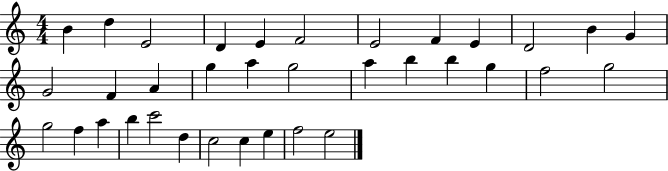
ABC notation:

X:1
T:
M:4/4
L:1/8
K:C
B2 d2 E4 | D2 E2 F4 | E4 F2 E2 | D4 B2 G2 |
G4 F2 A2 | g2 a2 g4 | a2 b2 b2 g2 | f4 g4 |
g4 f2 a2 | b2 c'4 d2 | c4 c2 e2 | f4 e4 |]